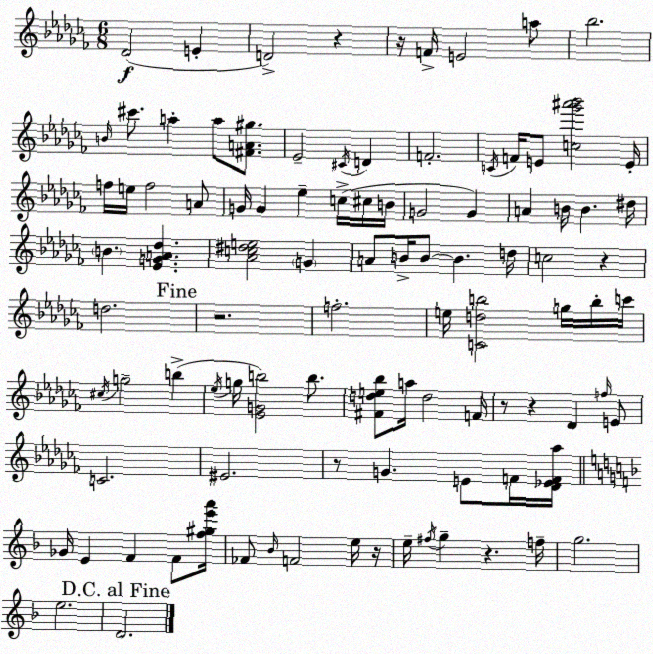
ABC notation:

X:1
T:
M:6/8
L:1/8
K:Abm
(!f!D4 .=E2 | !accent!=D4) z2 | z/2 !accent!=F/2 =E4 =a | b6 |
{=B/2} ^c'3/2 .=a2 =a [^F=A^g]3/2 | !tenuto!E4 {/^C/2} =D2 | .=F6 | {/=C/2} =F/2 =E [=cg'^a'b']4 .=E/2 |
=f/2 =e/2 =f4 =A | =G/2 =G2 !tenuto!e2 (!accent!=c/2 ^c/2 =B/2 | =G4 =G2) | =A2 =B/2 =B3 ^d/2 |
=B3 [E=G=Ad]3 | [A=c^d=e]4 =G2 | =A !accent!=B/2 =B- =B3 =d/2 | =c4 z2 |
=d6 "^Fine"| z6 | .=f6 | =e/2 [=C=d=b]4 =g/2 .=b/2 =c'/2 |
{/^c/2} !tenuto!=g4 (!accent!=b2 | {/e/2} =g/2 [E=G=b]4) =b3/2 | [^F=d=eb] =a/2 =d4 =F/2 | z z2 D2 {=f/2} =E |
=C6 | ^E6 | z =G3 =E =F/2 [D_E=Fa]/2 ||
K:Dm
_G/2 E2 F2 F [f^ge'a']/2 | _F {B/2} =F4 e/2 z/2 | !tenuto!e/2 {/^f/2} !tenuto!g2 z3 !tenuto!=f/2 | g6 |
e6 | D6 "^D.C. al Fine"|]